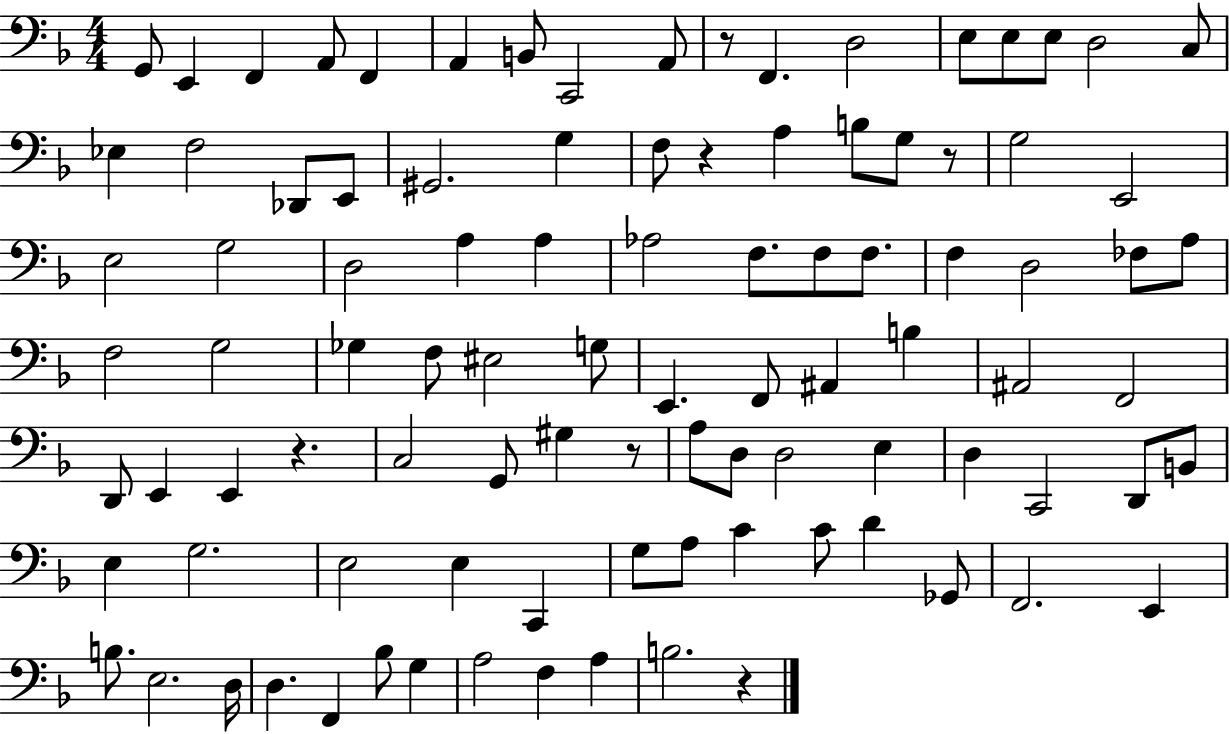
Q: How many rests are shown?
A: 6